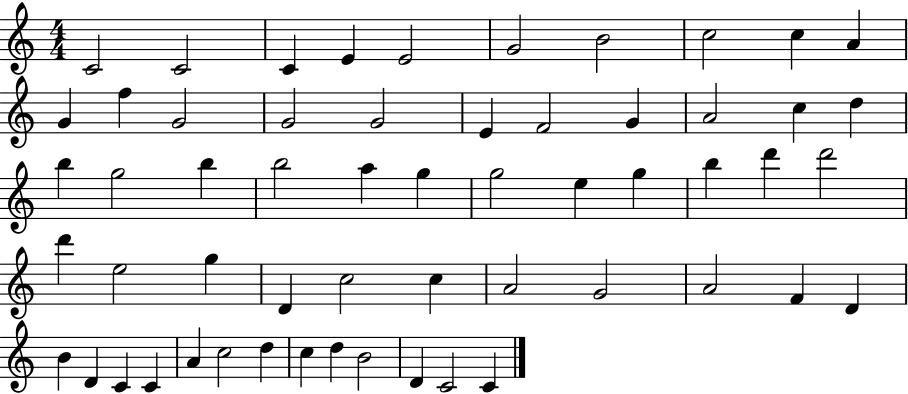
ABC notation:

X:1
T:
M:4/4
L:1/8
K:C
C4 C4 | C2 E2 E4 | G4 B4 | c4 c2 A2 |
G2 f2 G4 | G4 G4 | E2 F4 G2 | A4 c2 d2 |
b2 g4 b2 | b4 a2 g2 | g4 e2 g2 | b2 d'2 d'4 |
d'2 e4 g2 | D2 c4 c2 | A4 G4 | A4 F2 D2 |
B2 D2 C2 C2 | A2 c4 d2 | c2 d2 B4 | D2 C4 C2 |]